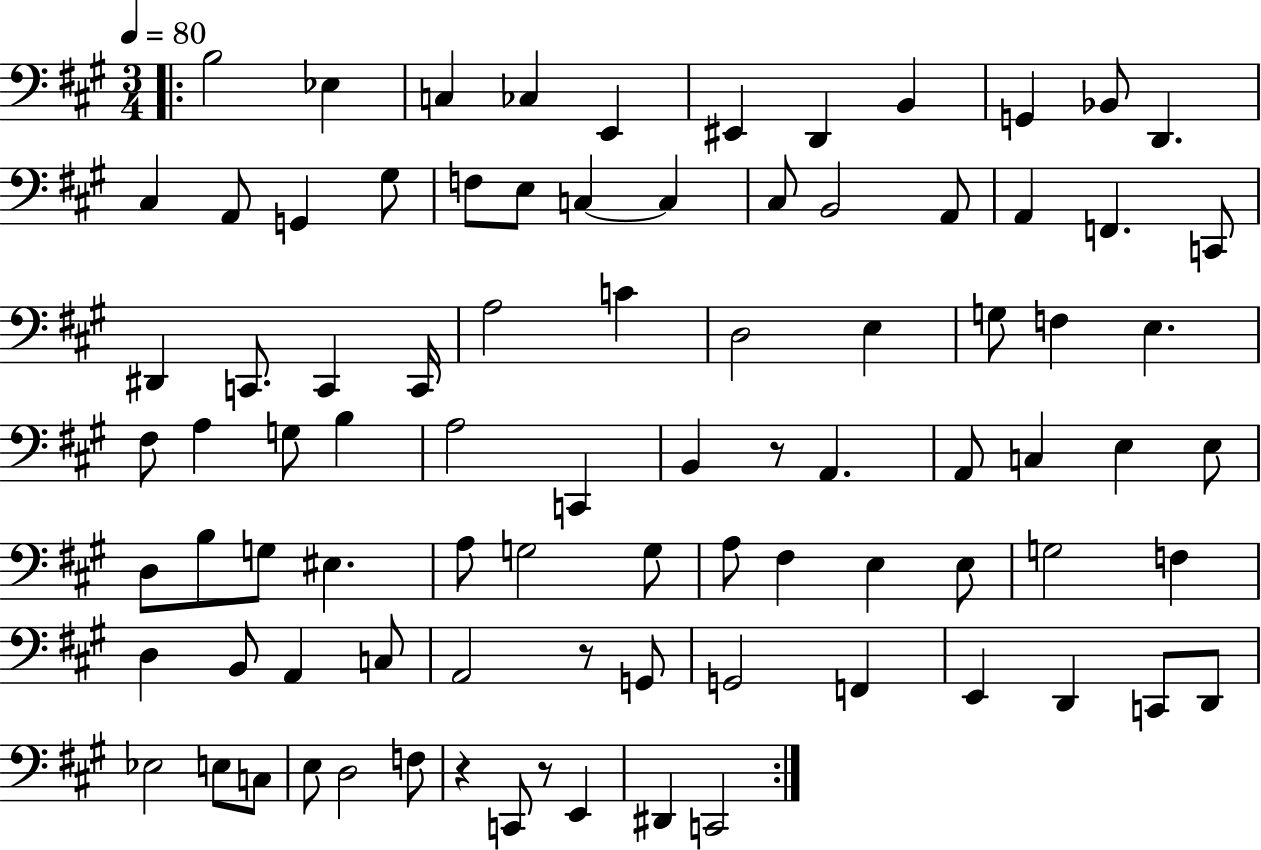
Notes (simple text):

B3/h Eb3/q C3/q Cb3/q E2/q E#2/q D2/q B2/q G2/q Bb2/e D2/q. C#3/q A2/e G2/q G#3/e F3/e E3/e C3/q C3/q C#3/e B2/h A2/e A2/q F2/q. C2/e D#2/q C2/e. C2/q C2/s A3/h C4/q D3/h E3/q G3/e F3/q E3/q. F#3/e A3/q G3/e B3/q A3/h C2/q B2/q R/e A2/q. A2/e C3/q E3/q E3/e D3/e B3/e G3/e E#3/q. A3/e G3/h G3/e A3/e F#3/q E3/q E3/e G3/h F3/q D3/q B2/e A2/q C3/e A2/h R/e G2/e G2/h F2/q E2/q D2/q C2/e D2/e Eb3/h E3/e C3/e E3/e D3/h F3/e R/q C2/e R/e E2/q D#2/q C2/h